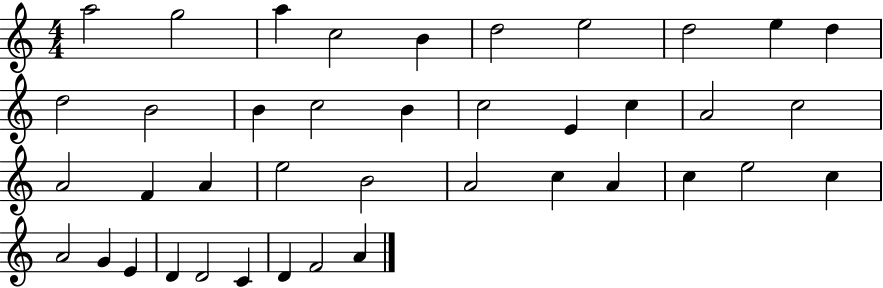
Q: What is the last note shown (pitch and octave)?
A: A4